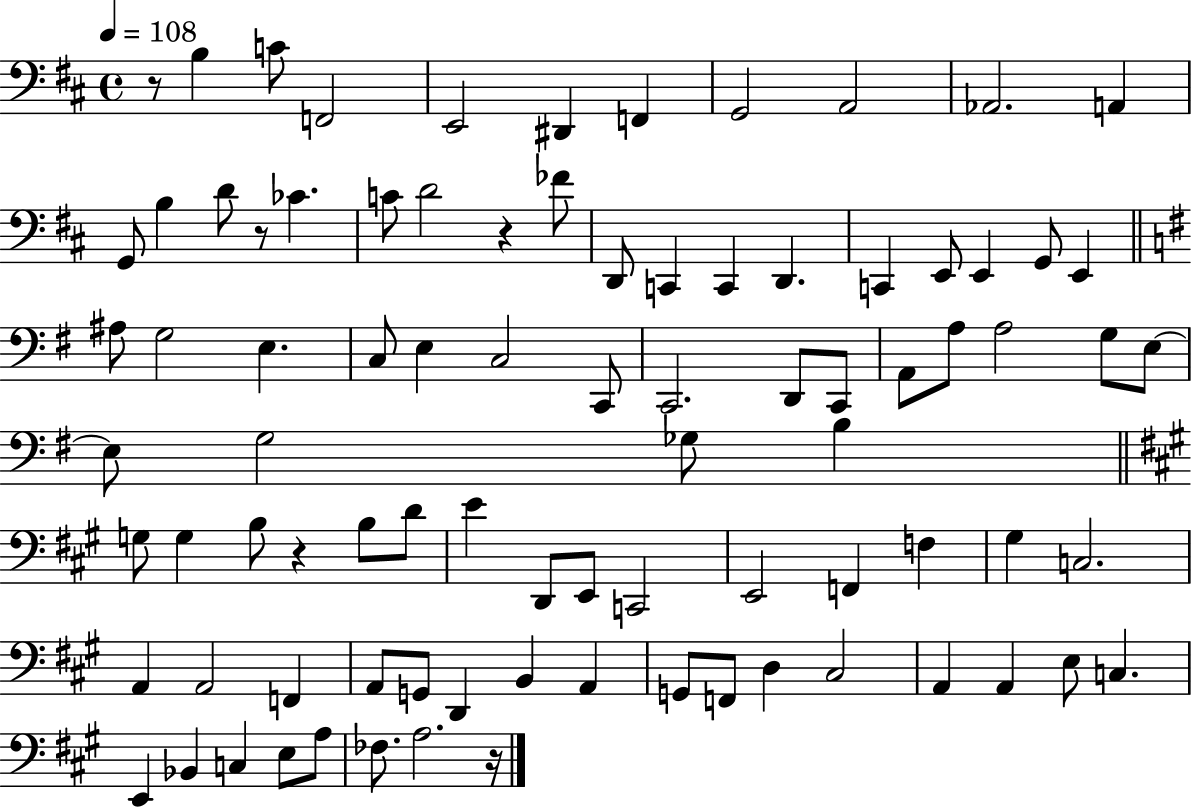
{
  \clef bass
  \time 4/4
  \defaultTimeSignature
  \key d \major
  \tempo 4 = 108
  r8 b4 c'8 f,2 | e,2 dis,4 f,4 | g,2 a,2 | aes,2. a,4 | \break g,8 b4 d'8 r8 ces'4. | c'8 d'2 r4 fes'8 | d,8 c,4 c,4 d,4. | c,4 e,8 e,4 g,8 e,4 | \break \bar "||" \break \key g \major ais8 g2 e4. | c8 e4 c2 c,8 | c,2. d,8 c,8 | a,8 a8 a2 g8 e8~ | \break e8 g2 ges8 b4 | \bar "||" \break \key a \major g8 g4 b8 r4 b8 d'8 | e'4 d,8 e,8 c,2 | e,2 f,4 f4 | gis4 c2. | \break a,4 a,2 f,4 | a,8 g,8 d,4 b,4 a,4 | g,8 f,8 d4 cis2 | a,4 a,4 e8 c4. | \break e,4 bes,4 c4 e8 a8 | fes8. a2. r16 | \bar "|."
}